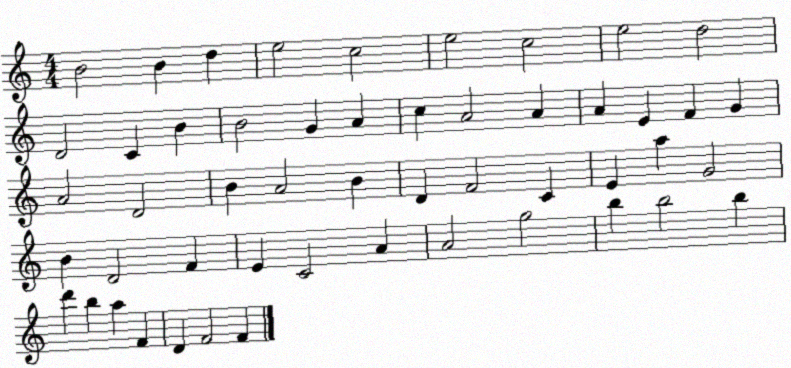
X:1
T:
M:4/4
L:1/8
K:C
B4 B2 d2 | e4 c4 | e4 c4 | e4 d4 |
D4 C2 B2 | B4 G2 A2 | c2 A4 A2 | A2 E2 F2 G2 |
A4 D4 | B2 A4 B2 | D2 F4 C2 | E2 a2 G4 |
B2 D4 F2 | E2 C4 A2 | A4 g4 | b2 b4 b2 |
d'2 b2 a2 F2 | D2 F4 F2 |]